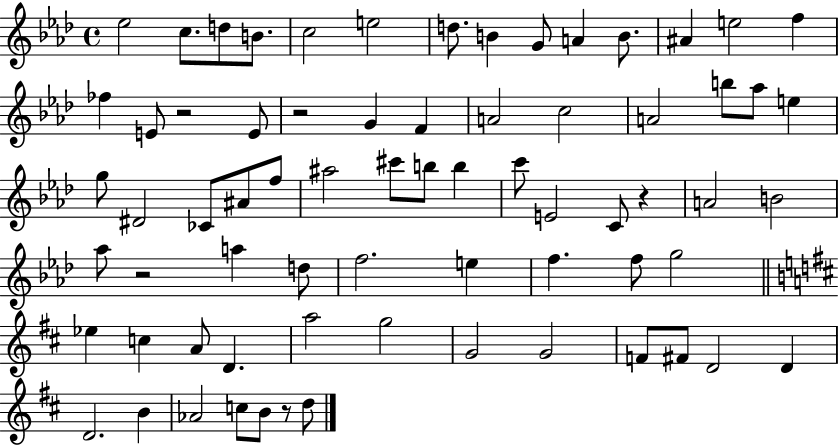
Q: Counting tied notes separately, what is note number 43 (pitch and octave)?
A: F5